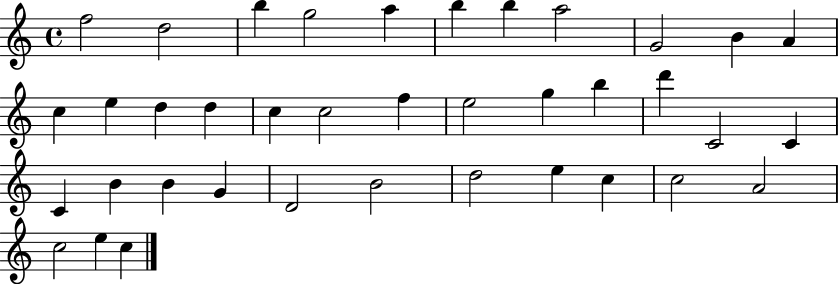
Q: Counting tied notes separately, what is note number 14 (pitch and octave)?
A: D5